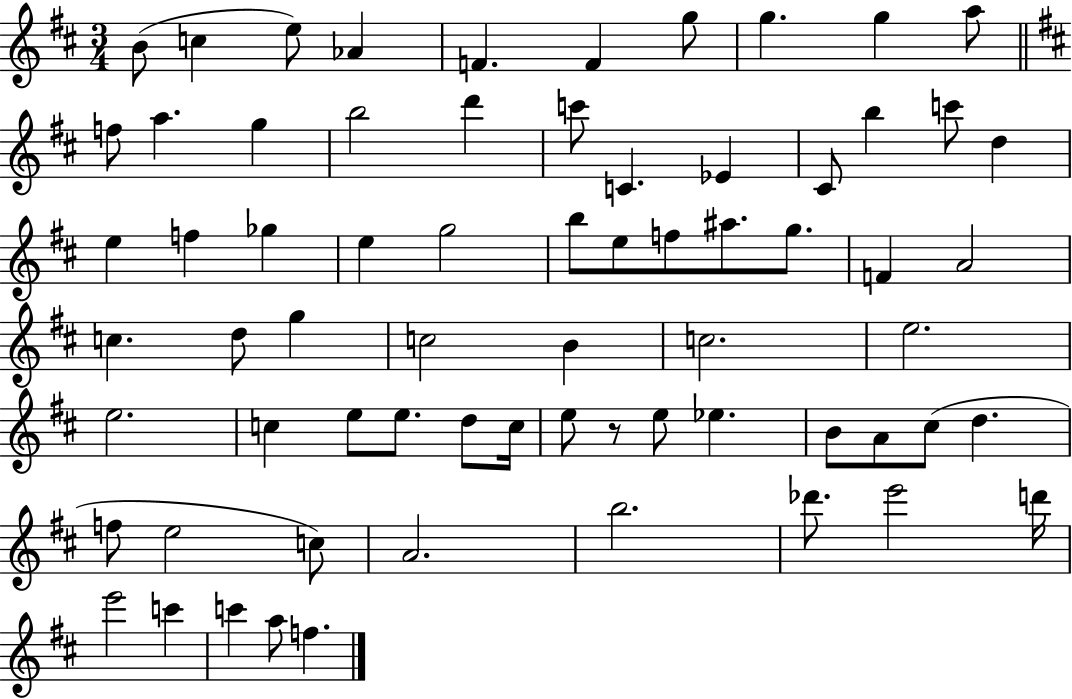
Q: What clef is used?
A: treble